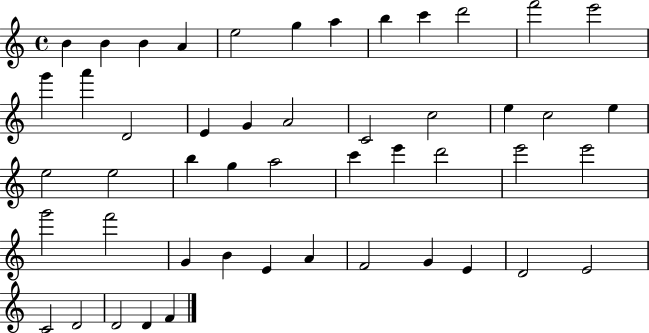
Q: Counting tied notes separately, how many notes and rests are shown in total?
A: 49